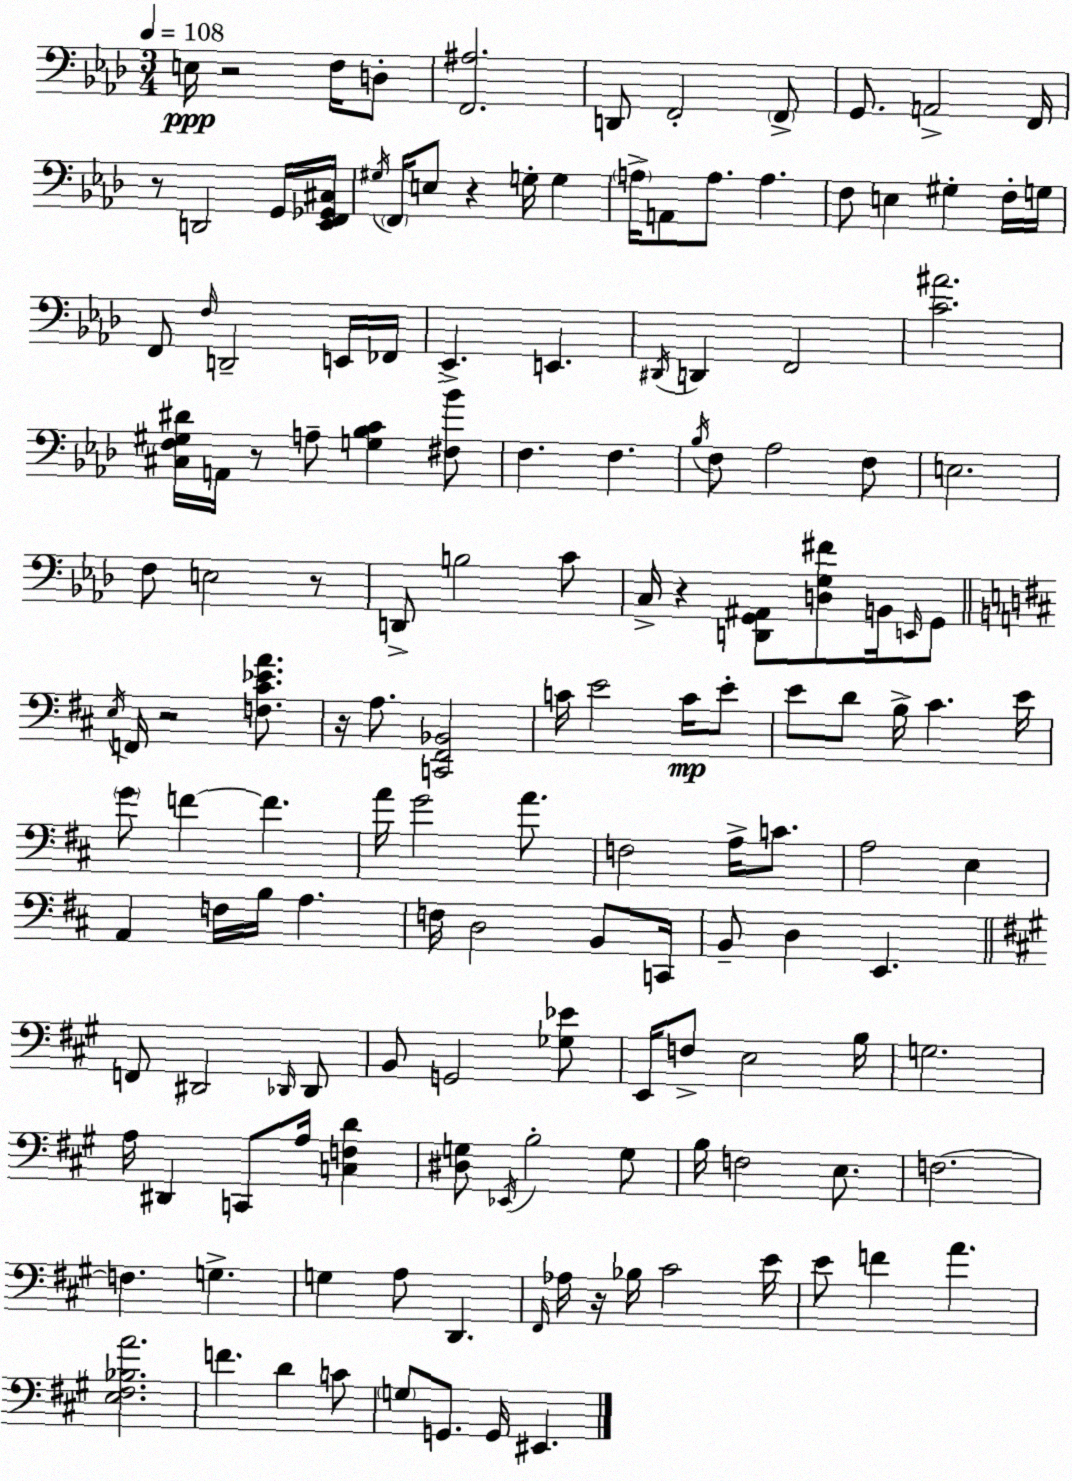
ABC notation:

X:1
T:
M:3/4
L:1/8
Q:1/4=108
K:Ab clef=bass
!ppp!=E,/2 z4 F,/2 .=D, | [F,,^A,]6 | =D,, .F,,4 !accent!F,, | G,,3/2 !accent!=A,,4 F,,/2 |
z =D,,4 G,,/2 [E,,F,,_G,,^C,]/2 | {/^G,/2} F,,/2 =E, z2 .=G,/2 =G,2 | !accent!=A,/2 =A,, =A,3/2 =A,3 | F, =E,2 .^G,2 .F,/2 =G,/2 |
F,, {F,/2} !tenuto!=D,,4 =E,,/2 _F,,/2 | !accent!E,,3 =E,,3 | {/^D,,/2} =D,,2 F,,4 | [C^A]6 |
[^C,F,^G,^D]/2 =A,,/2 z !tenuto!=A, [=G,B,=C]2 [^F,B] | F,3 F,3 | {/B,/2} F, A,4 F, | =E,6 |
F, =E,4 z | !accent!=D,, =B,4 C | !accent!C,/2 z2 [=D,,G,,^A,,] [=D,G,^F] =B,,/2 {=E,,/2} G,, ||
K:D clef=bass
{/E,/2} =F,,/2 z4 [=F,C_EA]3/2 | z/2 A,3/2 [=C,,F,,_B,,]4 | =C/2 E4 !mp!=C/2 .E | E D !accent!B,/2 C3 E/2 |
G =F2- =F3 | A/2 G4 A3/2 | =F,4 !accent!A,/2 =C3/2 | A,4 E,2 |
A,,2 =F,/2 B,/2 A,3 | =F,/2 D,4 B,, =C,,/2 | !tenuto!B,, D,2 E,,3 ||
K:A clef=bass
=F,, ^D,,4 {_D,,/2} _D,, | B,, =G,,4 [_G,_E] | E,,/2 !accent!=F, E,4 B,/2 | =G,6 |
A,/2 ^D,,2 =C,, A,/2 [=C,=F,=D]2 | [^D,=G,] {/_E,,/2} .B,4 =G, | B,/2 =F,4 E,3/2 | =F,6- |
=F,3 !accent!=G,3 | =G,2 A, D,,3 | {F,,/2} _A,/2 z/2 _B,/2 C4 E/2 | E =F2 A3 |
[E,F,_B,A]6 | =F3 D2 =C | =G, =G,,3/2 =G,,/2 ^E,,3 |]